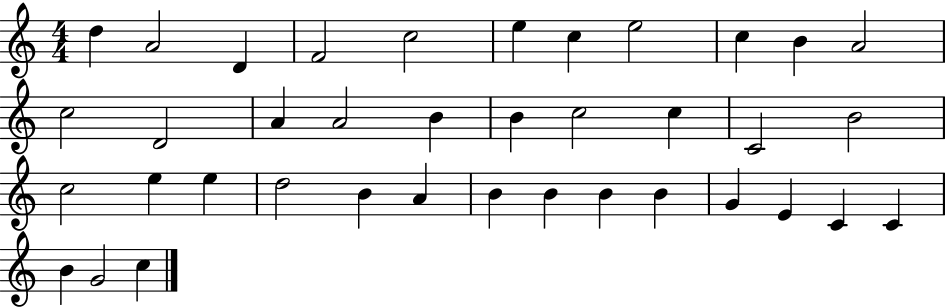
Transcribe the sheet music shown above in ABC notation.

X:1
T:
M:4/4
L:1/8
K:C
d2 A4 D2 | F4 c4 | e2 c2 e4 | c2 B2 A4 |
c4 D4 | A2 A4 B2 | B2 c4 c2 | C4 B4 |
c4 e2 e2 | d4 B2 A2 | B2 B2 B2 B2 | G2 E2 C2 C2 |
B2 G4 c2 |]